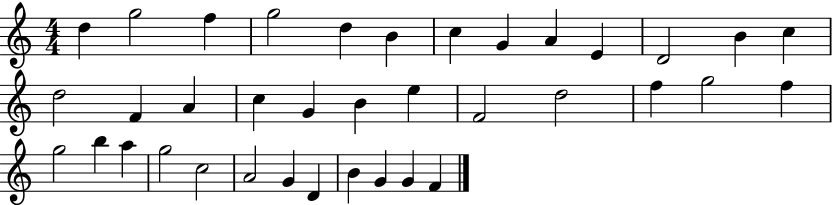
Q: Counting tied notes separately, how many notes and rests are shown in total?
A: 37